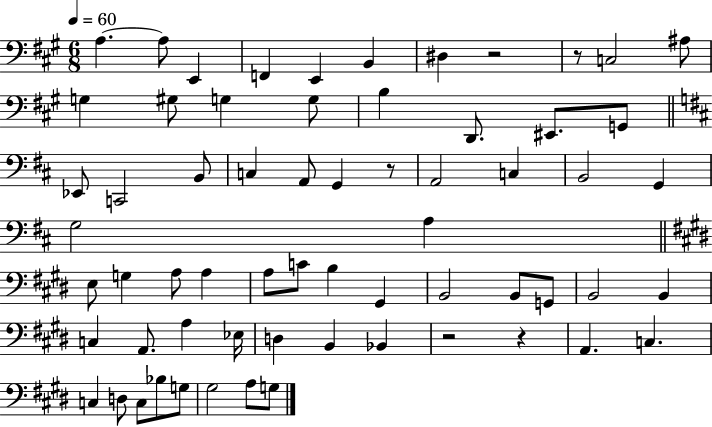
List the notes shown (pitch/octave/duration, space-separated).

A3/q. A3/e E2/q F2/q E2/q B2/q D#3/q R/h R/e C3/h A#3/e G3/q G#3/e G3/q G3/e B3/q D2/e. E#2/e. G2/e Eb2/e C2/h B2/e C3/q A2/e G2/q R/e A2/h C3/q B2/h G2/q G3/h A3/q E3/e G3/q A3/e A3/q A3/e C4/e B3/q G#2/q B2/h B2/e G2/e B2/h B2/q C3/q A2/e. A3/q Eb3/s D3/q B2/q Bb2/q R/h R/q A2/q. C3/q. C3/q D3/e C3/e Bb3/e G3/e G#3/h A3/e G3/e